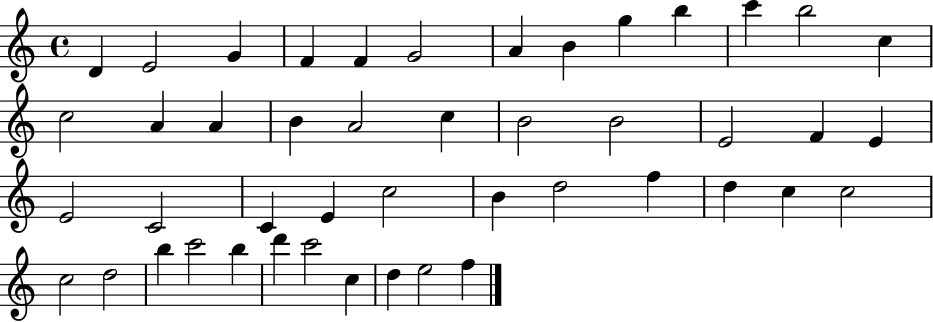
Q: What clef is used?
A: treble